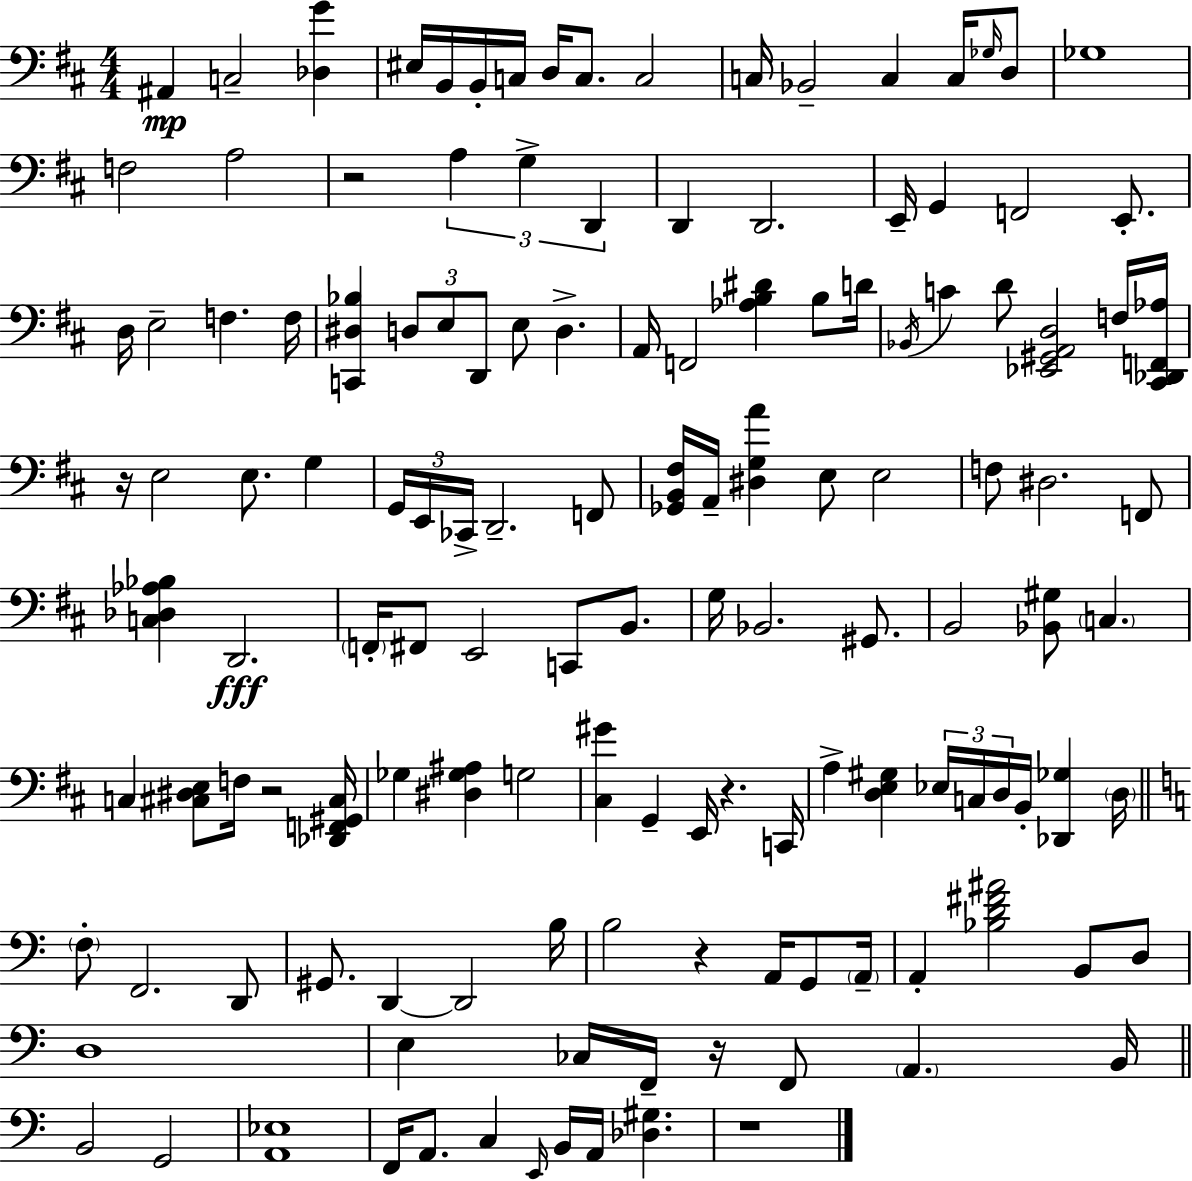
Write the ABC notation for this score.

X:1
T:
M:4/4
L:1/8
K:D clef=bass
!mp!^A,,2 !tenuto!=C,4 [_D,G]2 | ^E,/2 B,,/2 .B,,/2 =C,/2 D,/2 =C,3/2 =C,4 | =C,/2 !tenuto!_B,,4 =C,2 =C,/2 {_G,/2} D, | _G,8 |
=F,4 A,4 | z4 (3A,2 !accent!G,2 D,,2 | D,,2 D,,6 | !tenuto!E,,/2 G,,2 =F,,4 .E,,3/2 |
D,/2 !tenuto!E,4 =F,3 =F,/2 | [=C,,^D,_B,]2 (3=D, E, =D,, E, !accent!=D,3 | A,,/2 =F,,4 [_A,B,^D]2 B, =D/2 | {/_B,,/2} =C2 D [_E,,^G,,A,,D,]4 =F,/2 [^C,,_D,,=F,,_A,]/2 |
z/2 E,4 E,3/2 G,2 | (3G,,/2 E,,/2 !accent!_C,,/2 !tenuto!D,,6 =F,, | [_G,,B,,F,]/2 !tenuto!A,,/2 [^D,=G,A]2 E, E,4 | =F, ^D,6 =F,, |
[=C,_D,_A,_B,]2 !fff!=D,,6 | .=F,,/2 ^F,, E,,4 =C,, B,,3/2 | G,/2 _B,,6 ^G,,3/2 | B,,4 [_B,,^G,] =C,3 |
=C,2 [^C,^D,E,] =F,/2 z4 [_D,,=F,,^G,,^C,]/2 | _G,2 [^D,_G,^A,]2 =G,4 | [C,^G]2 !tenuto!=G,,2 E,,/2 z3 =C,,/2 | !accent!A,2 [D,E,^G,]2 (3_E,/2 =C,/2 D,/2 .B,,/2 [_D,,_G,]2 =D,/2 ||
K:C clef=bass
.F, F,,6 D,, | ^G,,3/2 D,,2- D,,4 B,/2 | B,4 z2 A,,/2 G,, !tenuto!A,,/2 | .A,,2 [_B,D^F^A]4 =B,, D, |
D,8 | E,2 _C,/2 !tenuto!F,,/2 z/2 F,, A,,3 B,,/2 ||
K:Am clef=bass
B,,4 G,,4 | [A,,_E,]8 | F,,/2 A,,3/2 C,2 {E,,/2} B,,/2 A,,/2 [_D,^G,]3 | z8 |]